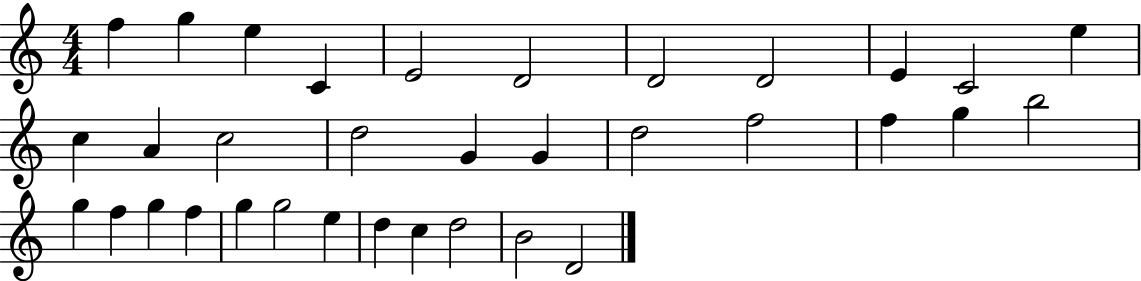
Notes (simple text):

F5/q G5/q E5/q C4/q E4/h D4/h D4/h D4/h E4/q C4/h E5/q C5/q A4/q C5/h D5/h G4/q G4/q D5/h F5/h F5/q G5/q B5/h G5/q F5/q G5/q F5/q G5/q G5/h E5/q D5/q C5/q D5/h B4/h D4/h